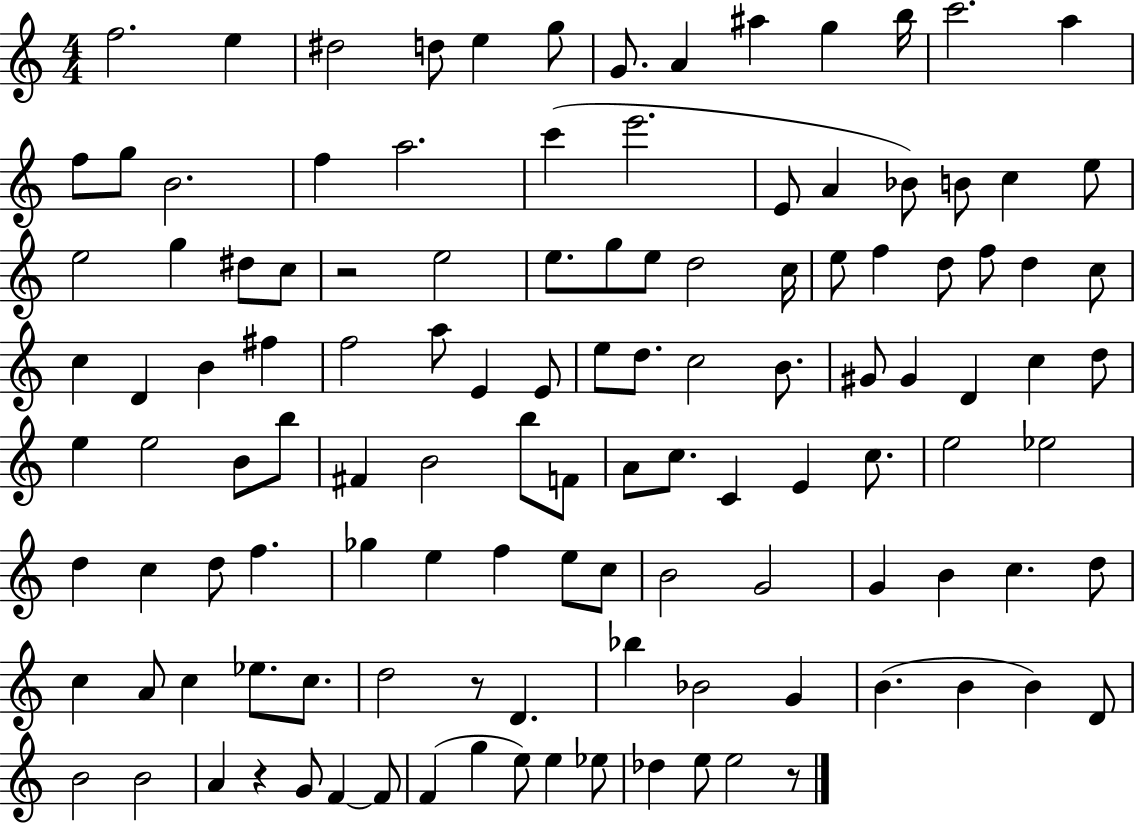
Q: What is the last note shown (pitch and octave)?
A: E5